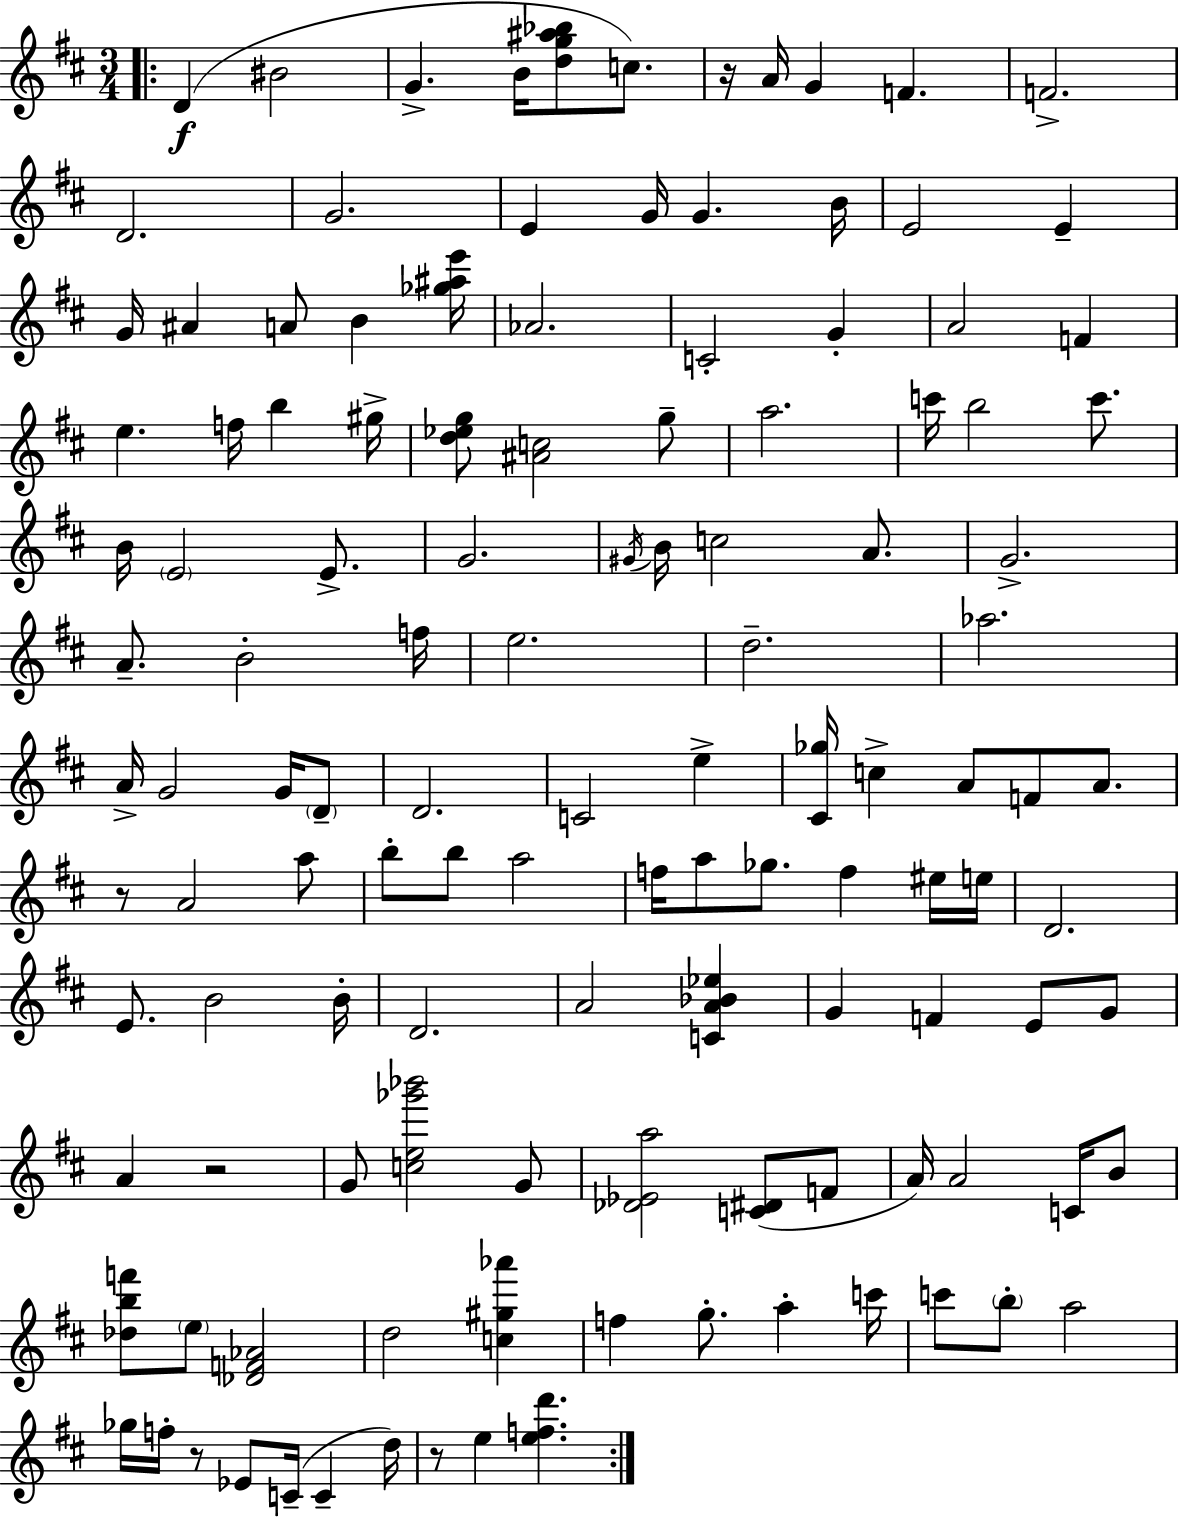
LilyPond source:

{
  \clef treble
  \numericTimeSignature
  \time 3/4
  \key d \major
  \repeat volta 2 { \bar ".|:" d'4(\f bis'2 | g'4.-> b'16 <d'' g'' ais'' bes''>8 c''8.) | r16 a'16 g'4 f'4. | f'2.-> | \break d'2. | g'2. | e'4 g'16 g'4. b'16 | e'2 e'4-- | \break g'16 ais'4 a'8 b'4 <ges'' ais'' e'''>16 | aes'2. | c'2-. g'4-. | a'2 f'4 | \break e''4. f''16 b''4 gis''16-> | <d'' ees'' g''>8 <ais' c''>2 g''8-- | a''2. | c'''16 b''2 c'''8. | \break b'16 \parenthesize e'2 e'8.-> | g'2. | \acciaccatura { gis'16 } b'16 c''2 a'8. | g'2.-> | \break a'8.-- b'2-. f''16 | e''2. | d''2.-- | aes''2. | \break a'16-> g'2 g'16 \parenthesize d'8-- | d'2. | c'2 e''4-> | <cis' ges''>16 c''4-> a'8 f'8 a'8. | \break r8 a'2 a''8 | b''8-. b''8 a''2 | f''16 a''8 ges''8. f''4 eis''16 e''16 | d'2. | \break e'8. b'2 b'16-. | d'2. | a'2 <c' a' bes' ees''>4 | g'4 f'4 e'8 g'8 | \break a'4 r2 | g'8 <c'' e'' ges''' bes'''>2 g'8 | <des' ees' a''>2 <c' dis'>8( f'8 | a'16) a'2 c'16 b'8 | \break <des'' b'' f'''>8 \parenthesize e''8 <des' f' aes'>2 | d''2 <c'' gis'' aes'''>4 | f''4 g''8.-. a''4-. c'''16 | c'''8 \parenthesize b''8-. a''2 | \break ges''16 f''16-. r8 ees'8 c'16--( c'4-- d''16) | r8 e''4 <e'' f'' d'''>4. | }
}